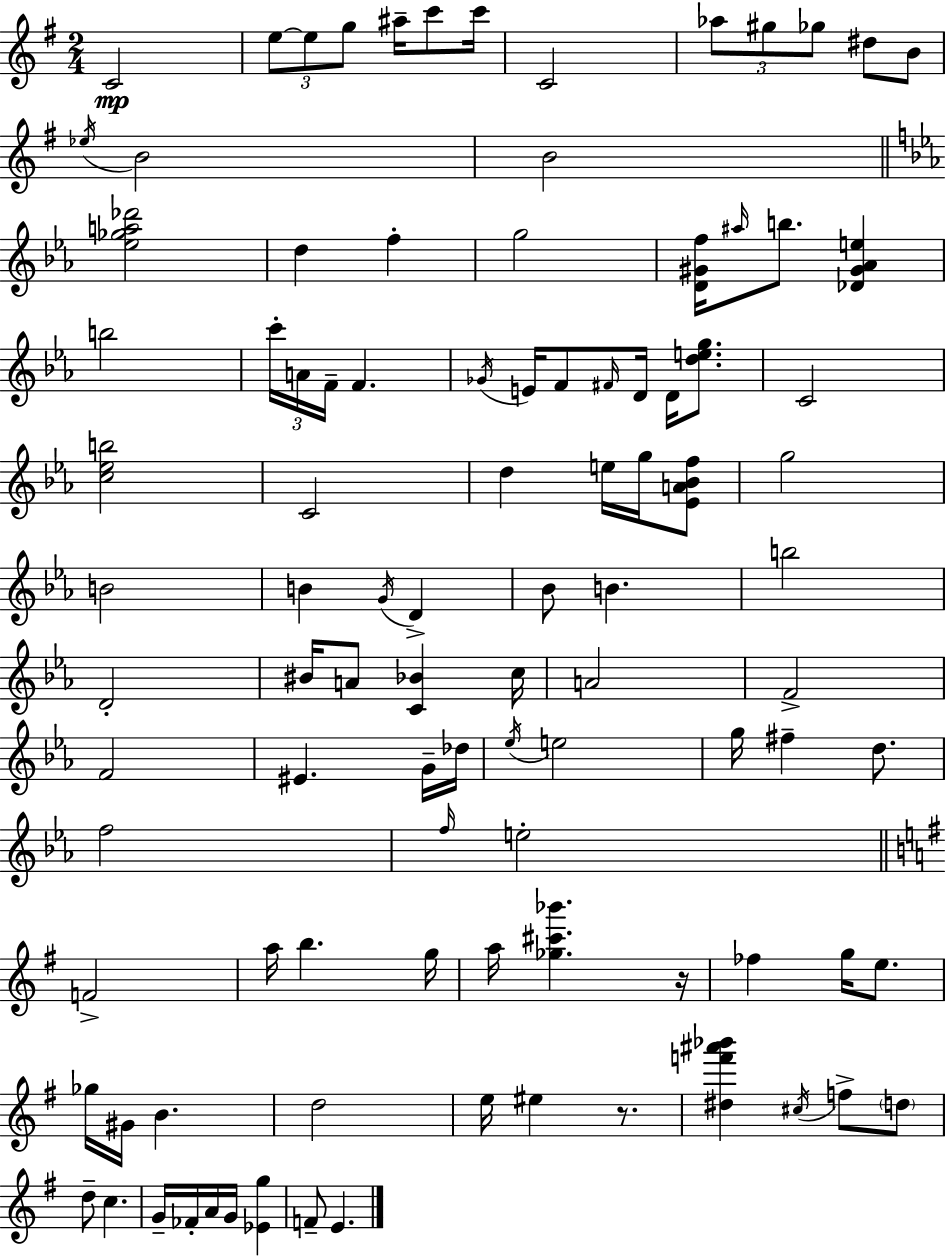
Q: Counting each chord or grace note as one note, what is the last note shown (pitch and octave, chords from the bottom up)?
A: E4